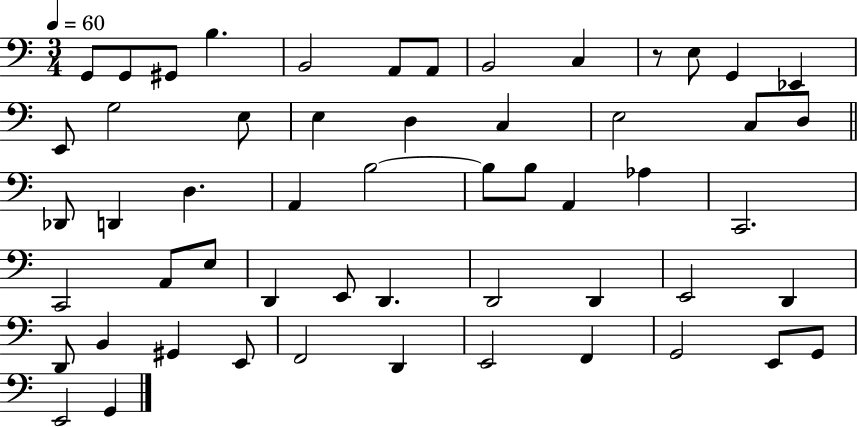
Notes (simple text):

G2/e G2/e G#2/e B3/q. B2/h A2/e A2/e B2/h C3/q R/e E3/e G2/q Eb2/q E2/e G3/h E3/e E3/q D3/q C3/q E3/h C3/e D3/e Db2/e D2/q D3/q. A2/q B3/h B3/e B3/e A2/q Ab3/q C2/h. C2/h A2/e E3/e D2/q E2/e D2/q. D2/h D2/q E2/h D2/q D2/e B2/q G#2/q E2/e F2/h D2/q E2/h F2/q G2/h E2/e G2/e E2/h G2/q